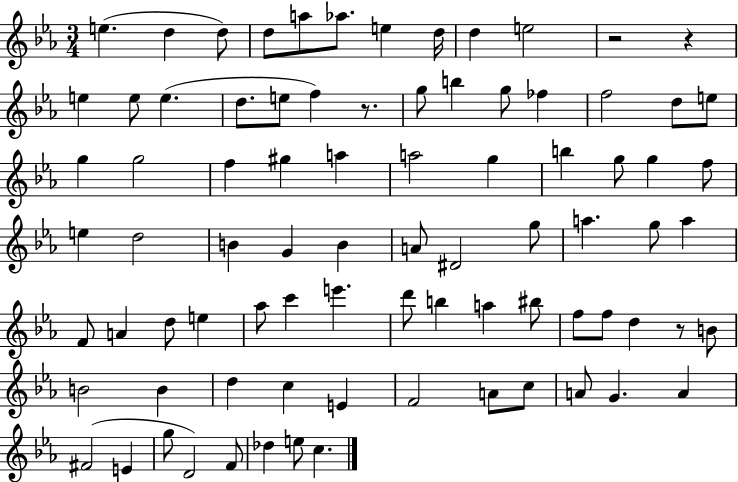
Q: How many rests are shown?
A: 4